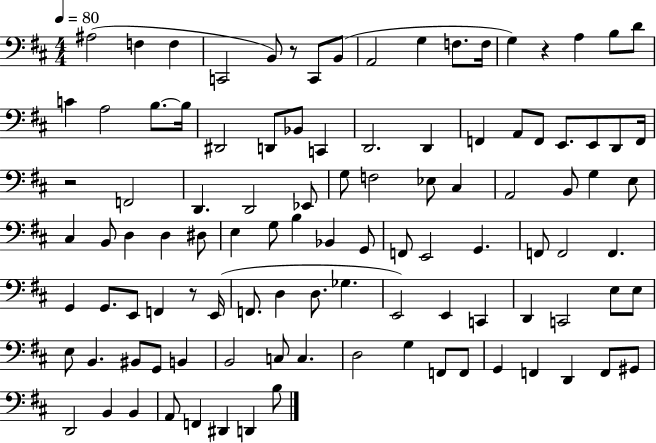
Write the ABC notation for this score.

X:1
T:
M:4/4
L:1/8
Q:1/4=80
K:D clef=bass
(^A,4 =F,2 =F,2 | =C,,4 B,,) z =C,, (B,, | A,,4 G,2 =F,3/2 =F,/2 | G,2) z2 A,2 B, D |
=C2 A,4 B,3/2- B,/2 | ^D,,4 =D,, _B,, =C,,2 | D,,6 D,,2 | =F,,2 A,, =F,, E,,3/2 E,, D,, =F,,/2 |
z4 =F,,4 | D,,3 D,,4 _E,, | G, =F,4 _E, C,2 | A,,4 B,, G,2 E, |
C,2 B,, D,2 D,2 ^D, | E,2 G, B,2 _B,,2 G,, | =F,, E,,4 G,,3 | =F,, =F,,4 =F,,3 |
G,,2 G,,3/2 E,, =F,,2 z (E,,/2 | =F,,3/2 D,2 D,3/2 _G,3 | E,,4) E,,2 =C,,2 | D,,2 =C,,4 E, E, |
E, B,,3 ^B,, G,, =B,,2 | B,,4 =C, =C,3 | D,4 G,2 =F,, =F,, | G,,2 =F,,2 D,,2 =F,, ^G,, |
D,,4 B,,2 B,,2 | A,, =F,,2 ^D,,2 =D,,2 B, |]